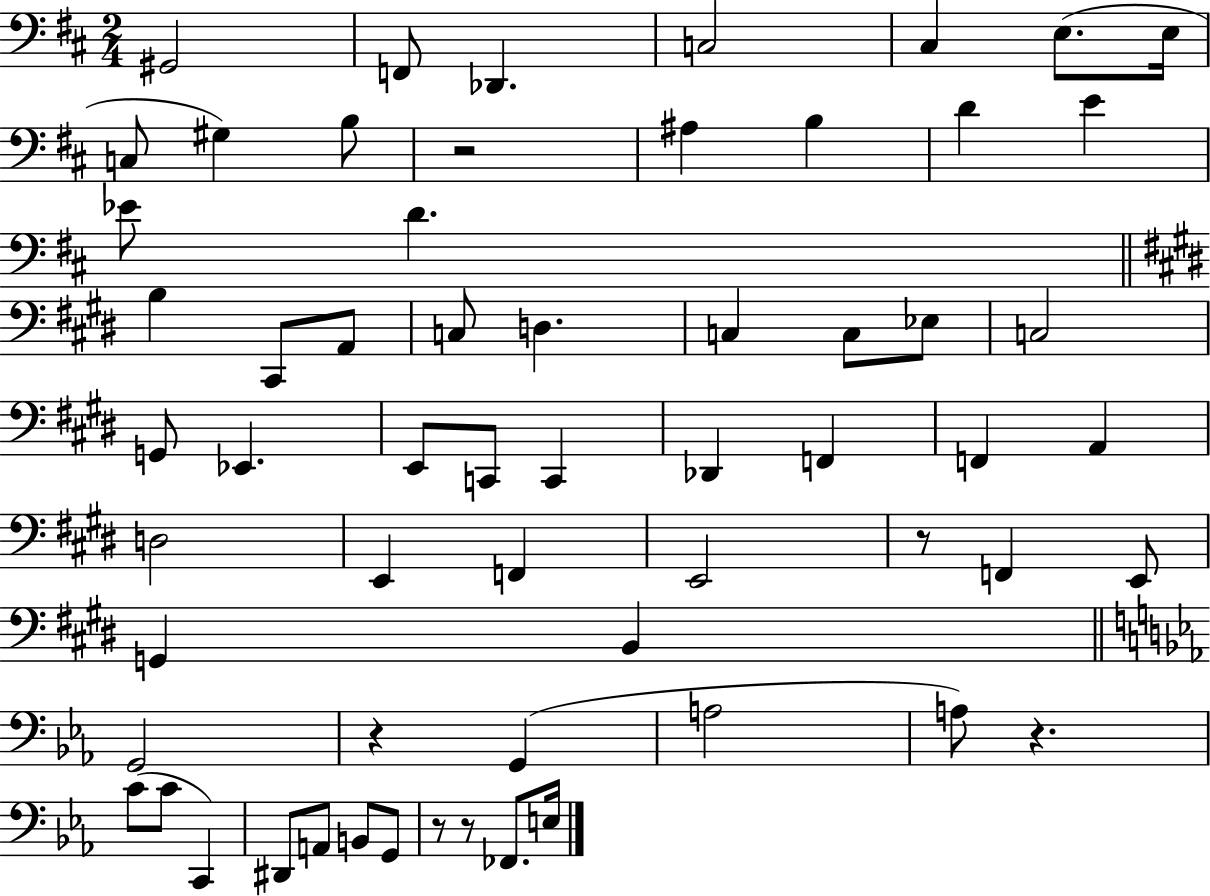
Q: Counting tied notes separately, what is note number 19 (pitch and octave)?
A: A2